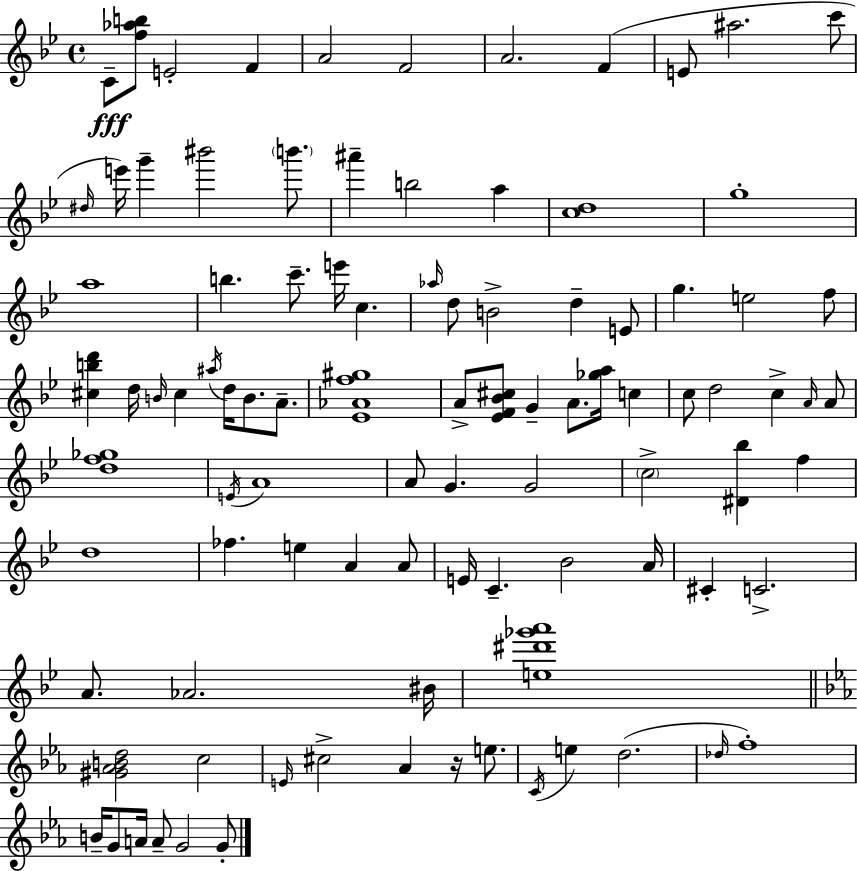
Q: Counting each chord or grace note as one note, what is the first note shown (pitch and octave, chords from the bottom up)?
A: C4